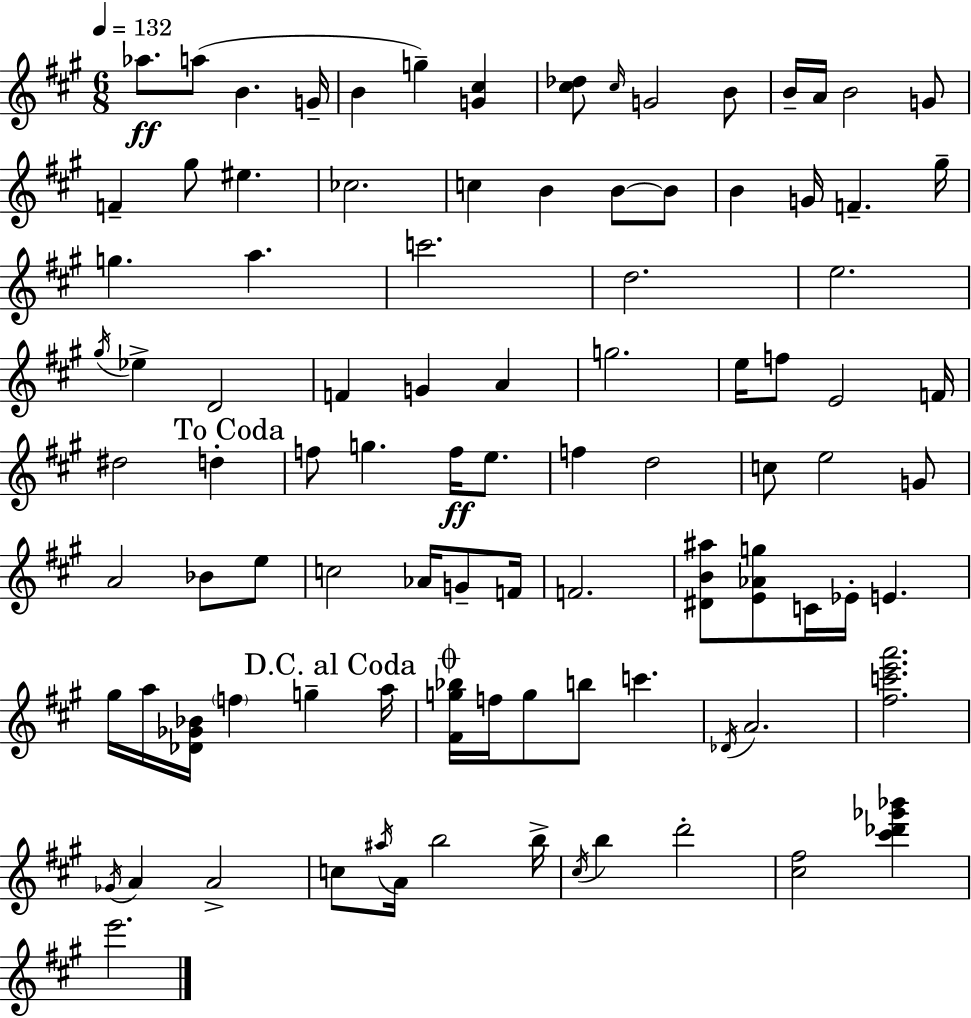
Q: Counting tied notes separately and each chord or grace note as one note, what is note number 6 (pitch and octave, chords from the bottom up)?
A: G5